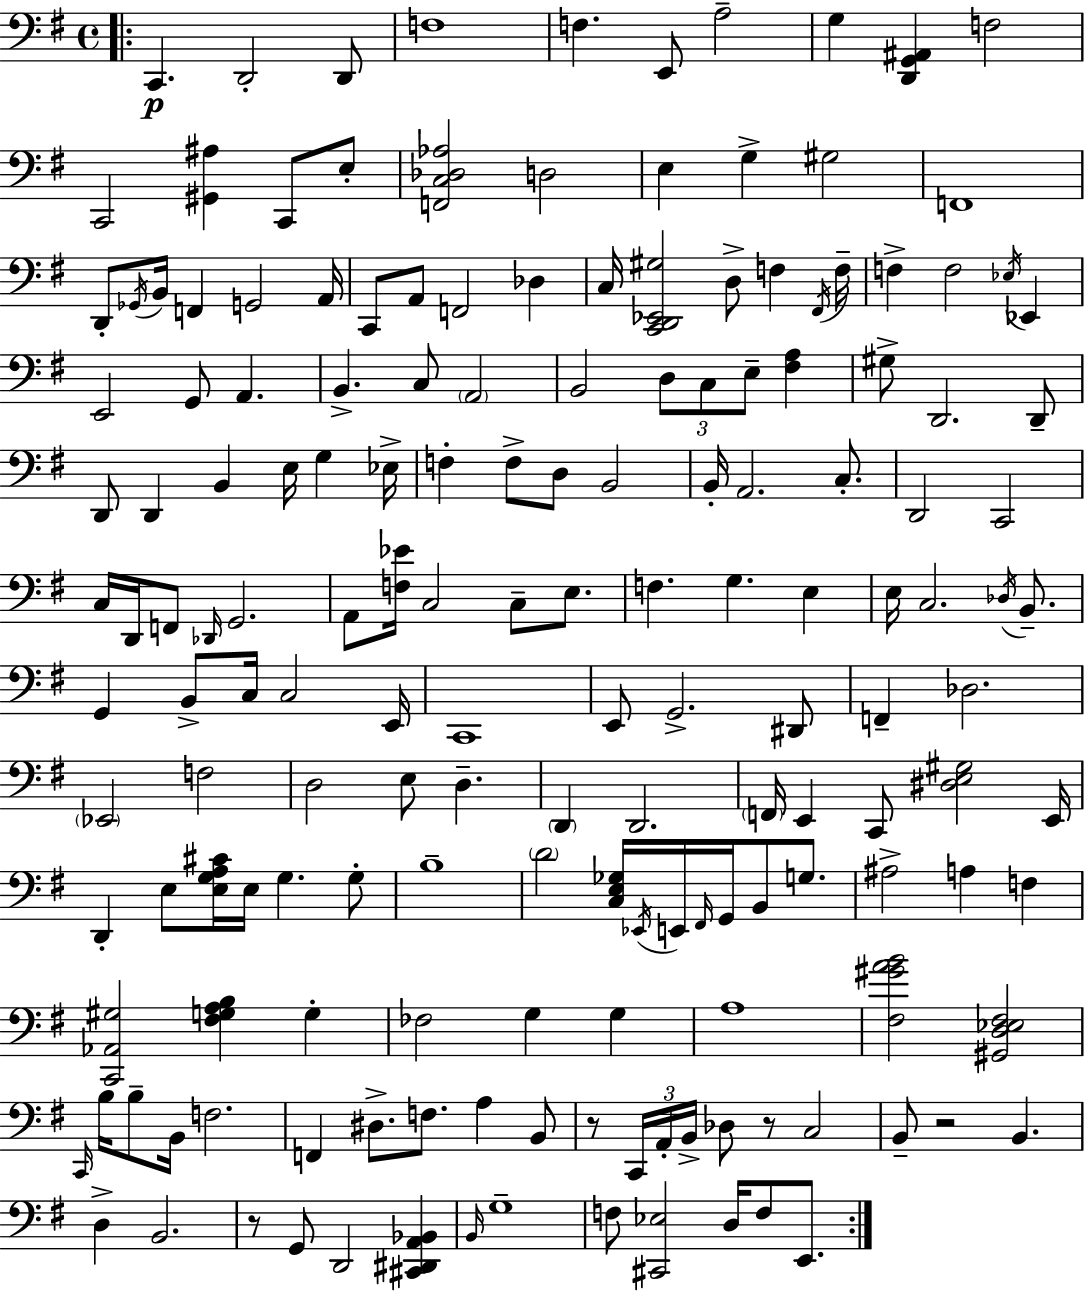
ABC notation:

X:1
T:
M:C
L:1/8
K:G clef=bass
|: !p!C,,3 .D,,4 D,, | =F,8 | =F,3 E,, !tenuto!A,4 | G,2 [D,,G,,^A,,]2 =F,4 |
C,,4 [^G,,^A,]2 C,, .E, | [=F,,C,_D,_A,]4 =D,4 | E,2 !accent!G,2 ^G,4 | =F,,8 |
.D,, {/_G,,/2} B,,/2 =F,,2 =G,,4 A,,/2 | C,, A,, =F,,4 _D,2 | C,/2 [C,,D,,_E,,^G,]4 !accent!D, =F,2 {/^F,,/2} !tenuto!=F,/2 | !accent!=F,2 =F,4 {/_E,/2} _E,,2 |
E,,4 G,, A,,3 | !accent!B,,3 C, A,,4 | B,,4 (3D, C, !tenuto!E, [F,A,]2 | !accent!^G, D,,6 !tenuto!D,, |
D,, D,,2 B,,2 E,/2 G,2 !accent!_E,/2 | .=F,2 !accent!=F, D, B,,4 | .B,,/2 A,,6 .C,3/2 | D,,4 C,,4 |
C,/2 D,,/2 =F,, {_D,,/2} G,,6 | A,, [=F,_E]/2 C,4 !tenuto!C, =E,3/2 | =F,3 G,3 E,2 | E,/2 C,6 {/_D,/2} !tenuto!B,,3/2 |
G,,2 !accent!B,, C,/2 C,4 E,,/2 | C,,8 | E,, !accent!G,,6 ^D,, | !tenuto!=F,,2 _D,6 |
_E,,4 =F,4 | D,4 E, !tenuto!D,3 | D,,2 D,,6 | =F,,/2 E,,2 C,, [^D,E,^G,]4 E,,/2 |
.D,,2 E, [E,G,A,^C]/2 E,/2 G,3 .G, | !tenuto!B,8 | D4 [C,E,_G,]/2 {/_E,,/2} =E,,/2 {F,,/2} =G,,/2 B,, =G,3/2 | !accent!^A,4 =A,2 =F,2 |
[C,,_A,,^G,]4 [F,=G,=A,B,]2 .=G,2 | _F,4 G,2 G,2 | A,8 | [F,^GAB]4 [^G,,D,_E,F,]4 |
{C,,/2} B,/2 !tenuto!B, B,,/2 =F,6 | =F,,2 !accent!^D,3/2 =F,3/2 A,2 B,, | z (3C,,/2 .A,,/2 !accent!B,,/2 _D, z C,4 | !tenuto!B,, z4 B,,3 |
!accent!D,2 B,,6 | z G,, D,,4 [^C,,^D,,A,,_B,,]2 | {B,,/2} !tenuto!G,8 | =F, [^C,,_E,]4 D,/2 =F, =E,,3/2 :|